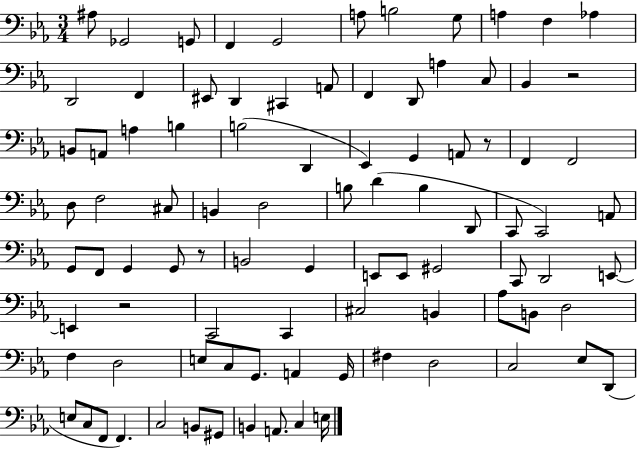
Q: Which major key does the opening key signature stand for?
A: Eb major